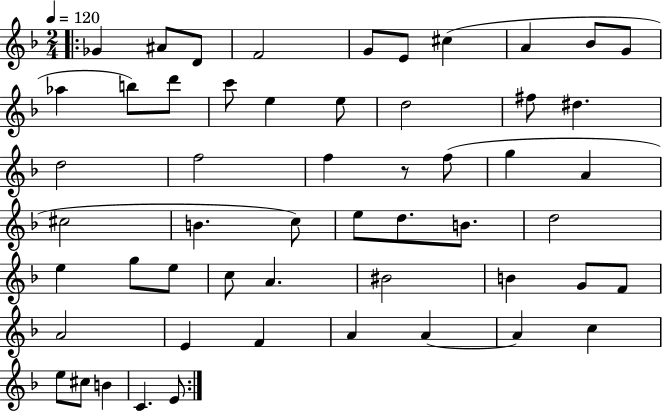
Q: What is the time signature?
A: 2/4